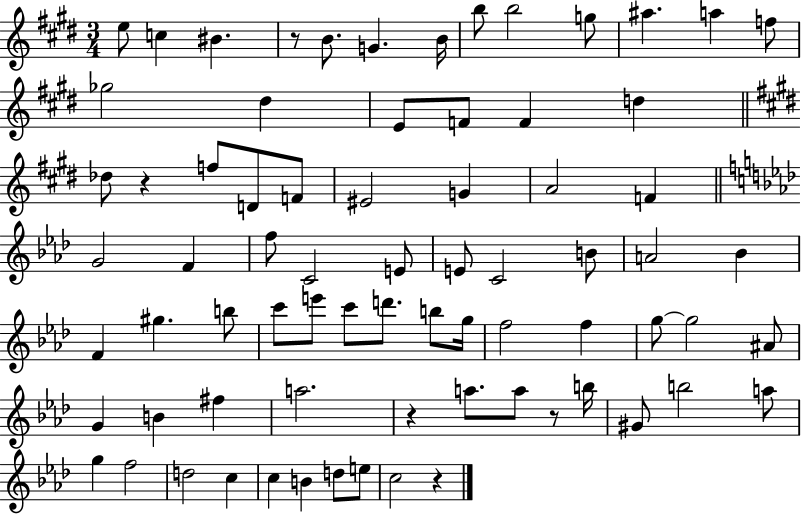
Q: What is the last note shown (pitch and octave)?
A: C5